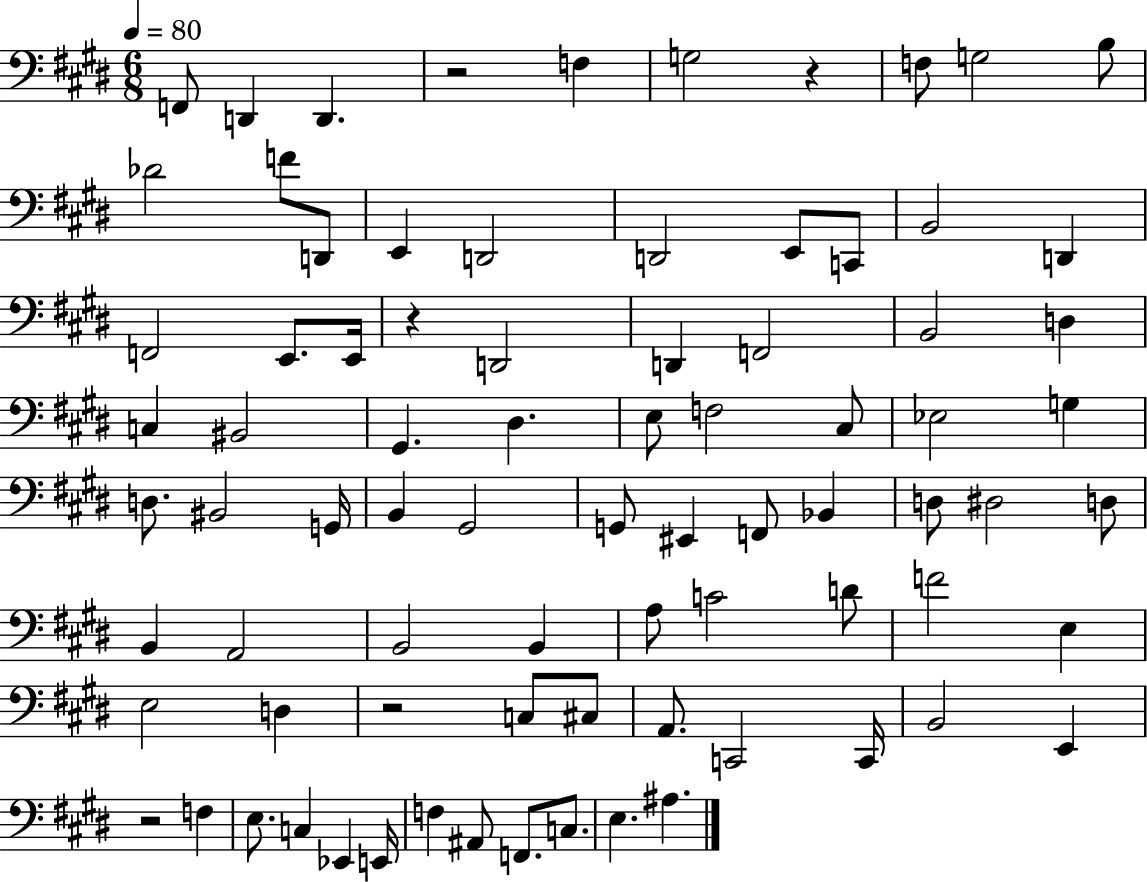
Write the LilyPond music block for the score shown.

{
  \clef bass
  \numericTimeSignature
  \time 6/8
  \key e \major
  \tempo 4 = 80
  f,8 d,4 d,4. | r2 f4 | g2 r4 | f8 g2 b8 | \break des'2 f'8 d,8 | e,4 d,2 | d,2 e,8 c,8 | b,2 d,4 | \break f,2 e,8. e,16 | r4 d,2 | d,4 f,2 | b,2 d4 | \break c4 bis,2 | gis,4. dis4. | e8 f2 cis8 | ees2 g4 | \break d8. bis,2 g,16 | b,4 gis,2 | g,8 eis,4 f,8 bes,4 | d8 dis2 d8 | \break b,4 a,2 | b,2 b,4 | a8 c'2 d'8 | f'2 e4 | \break e2 d4 | r2 c8 cis8 | a,8. c,2 c,16 | b,2 e,4 | \break r2 f4 | e8. c4 ees,4 e,16 | f4 ais,8 f,8. c8. | e4. ais4. | \break \bar "|."
}